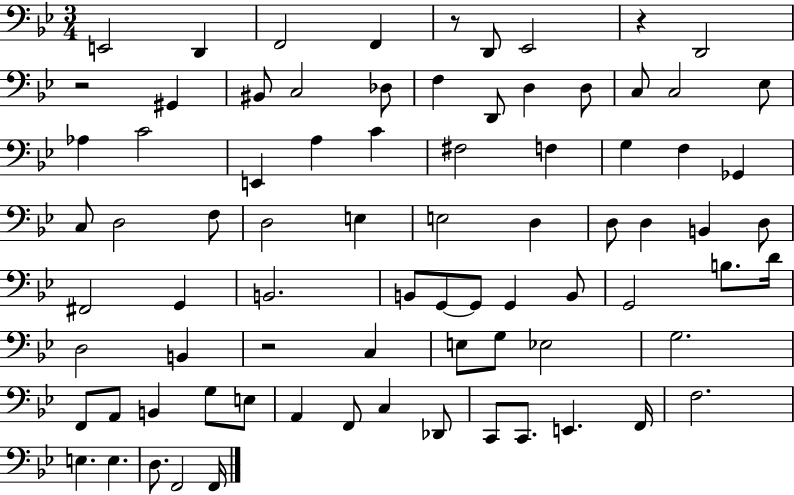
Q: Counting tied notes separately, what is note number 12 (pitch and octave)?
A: F3